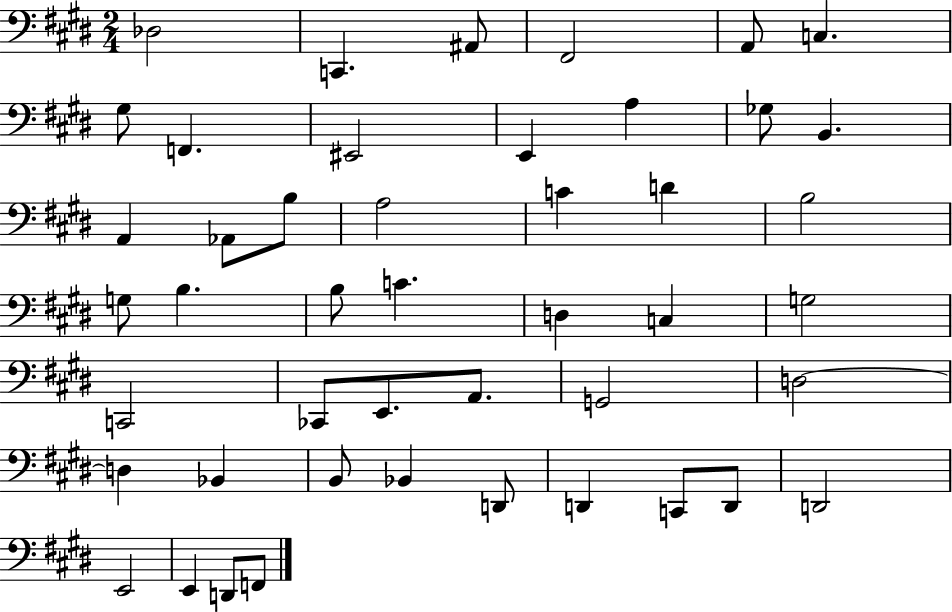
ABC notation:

X:1
T:
M:2/4
L:1/8
K:E clef=bass
_D,4 | =C,,3 ^A,, | F,,4 | A,, =C,3 |
G, =F,,3 | ^E,,4 | E,,2 A,2 | _G, B,,3 |
A,,2 _A,, B, | A,4 | =C2 =D2 | B,4 |
=G, B,3 | B, =C3 | =D,2 =C,2 | =G,4 |
=C,,4 | _C,, E,,3/2 A,,3/2 | =G,,4 | =D,4- |
=D,2 _B,,2 | B,, _B,,2 =D,, | =D,,2 =C,, =D,, | =D,,4 |
E,,4 | E,,2 =D,, =F,, |]